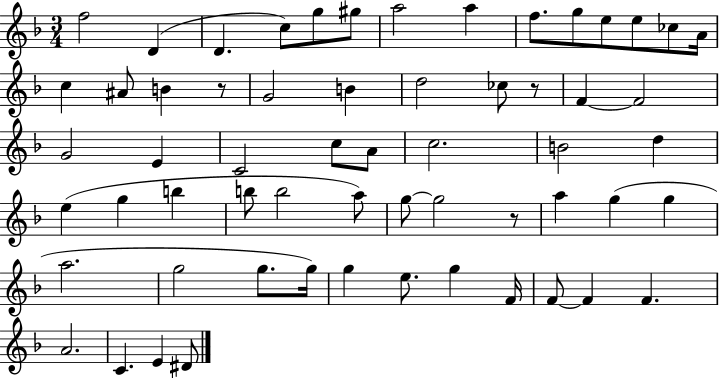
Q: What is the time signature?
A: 3/4